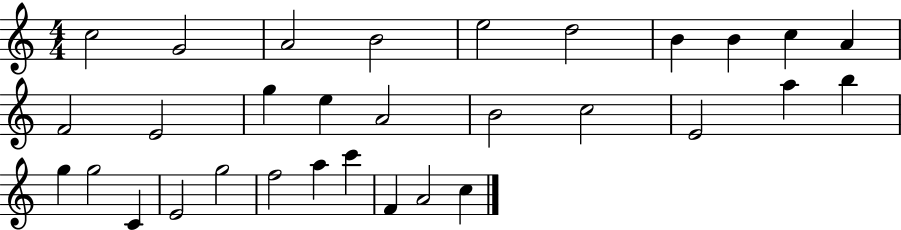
C5/h G4/h A4/h B4/h E5/h D5/h B4/q B4/q C5/q A4/q F4/h E4/h G5/q E5/q A4/h B4/h C5/h E4/h A5/q B5/q G5/q G5/h C4/q E4/h G5/h F5/h A5/q C6/q F4/q A4/h C5/q